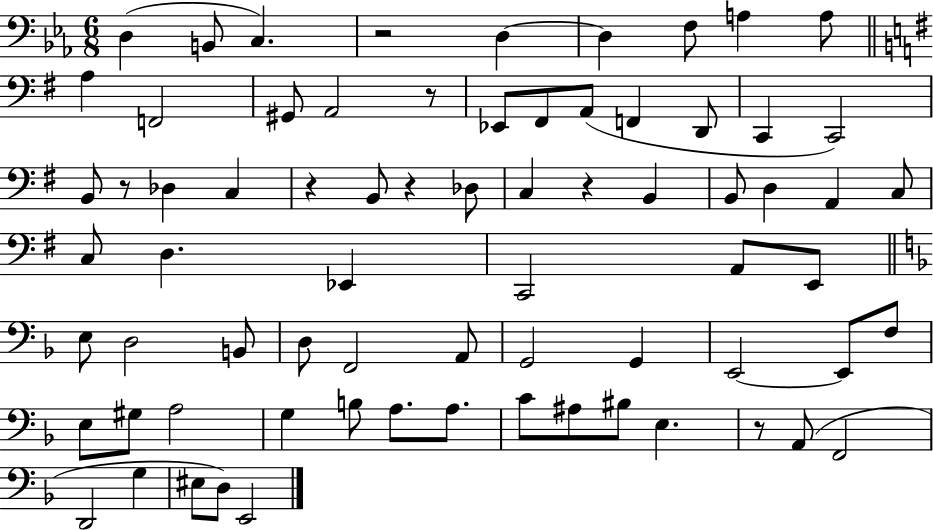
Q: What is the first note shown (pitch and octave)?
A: D3